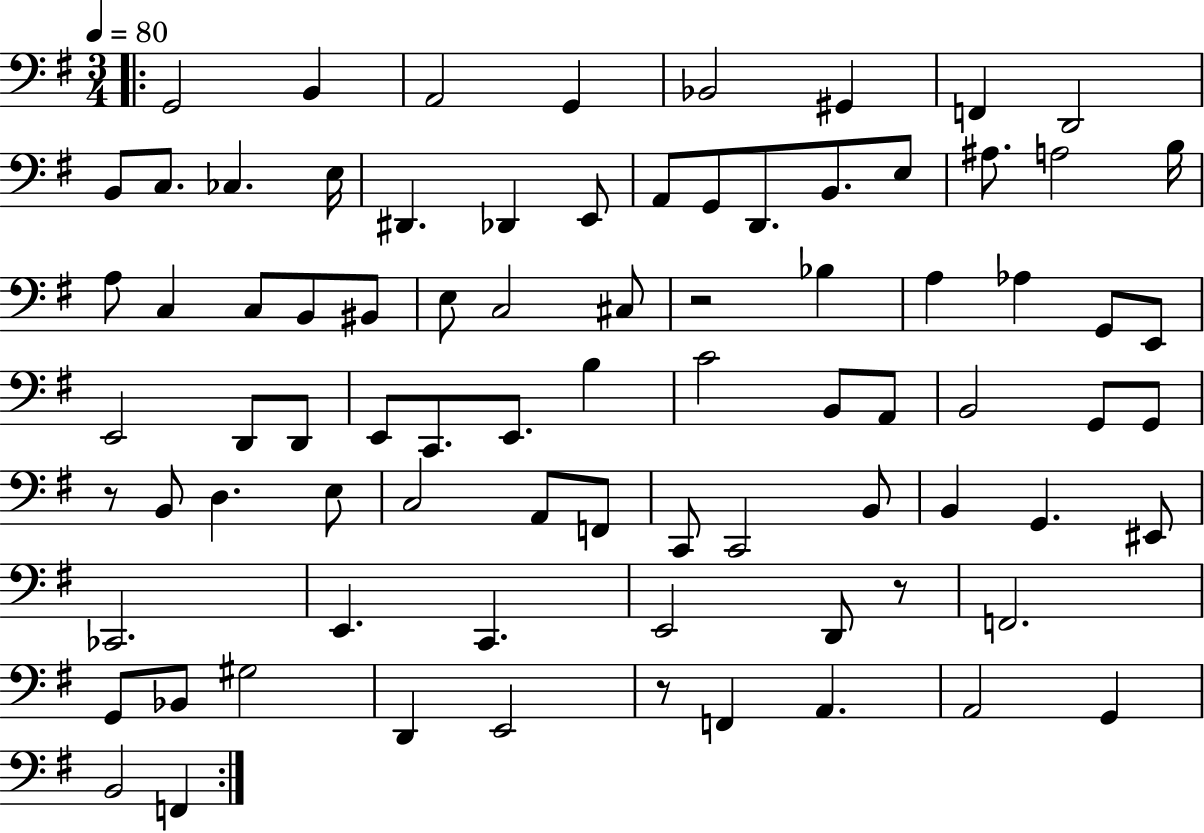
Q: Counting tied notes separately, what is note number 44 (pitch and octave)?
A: C4